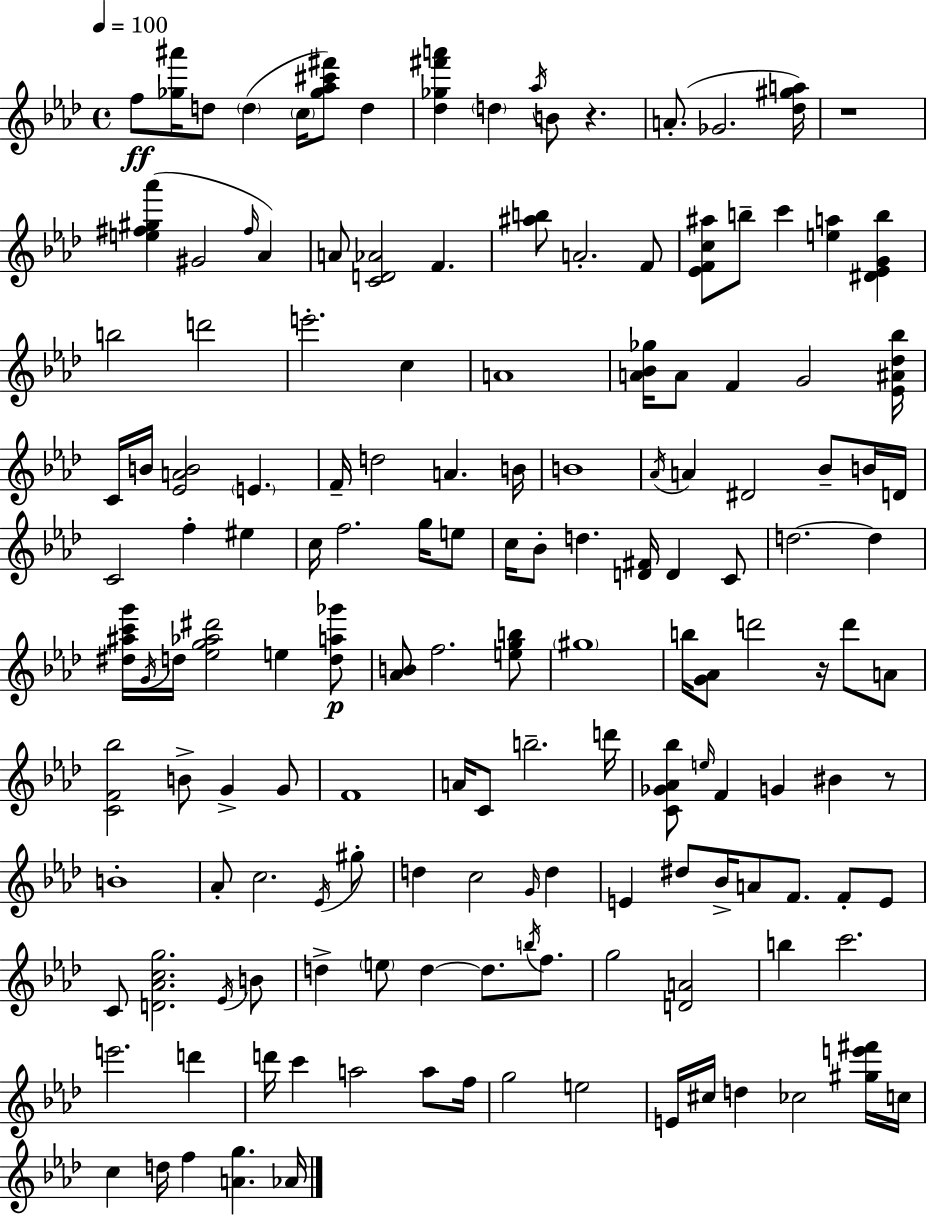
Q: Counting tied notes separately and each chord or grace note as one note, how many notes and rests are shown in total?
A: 152